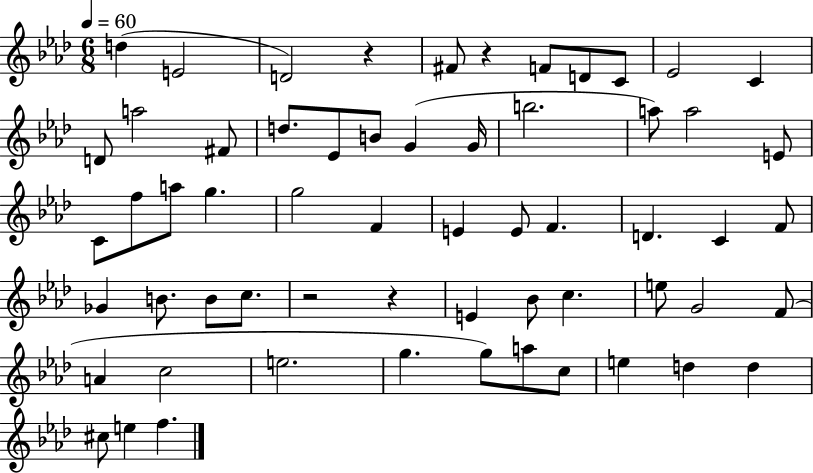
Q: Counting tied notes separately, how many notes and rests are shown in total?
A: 60